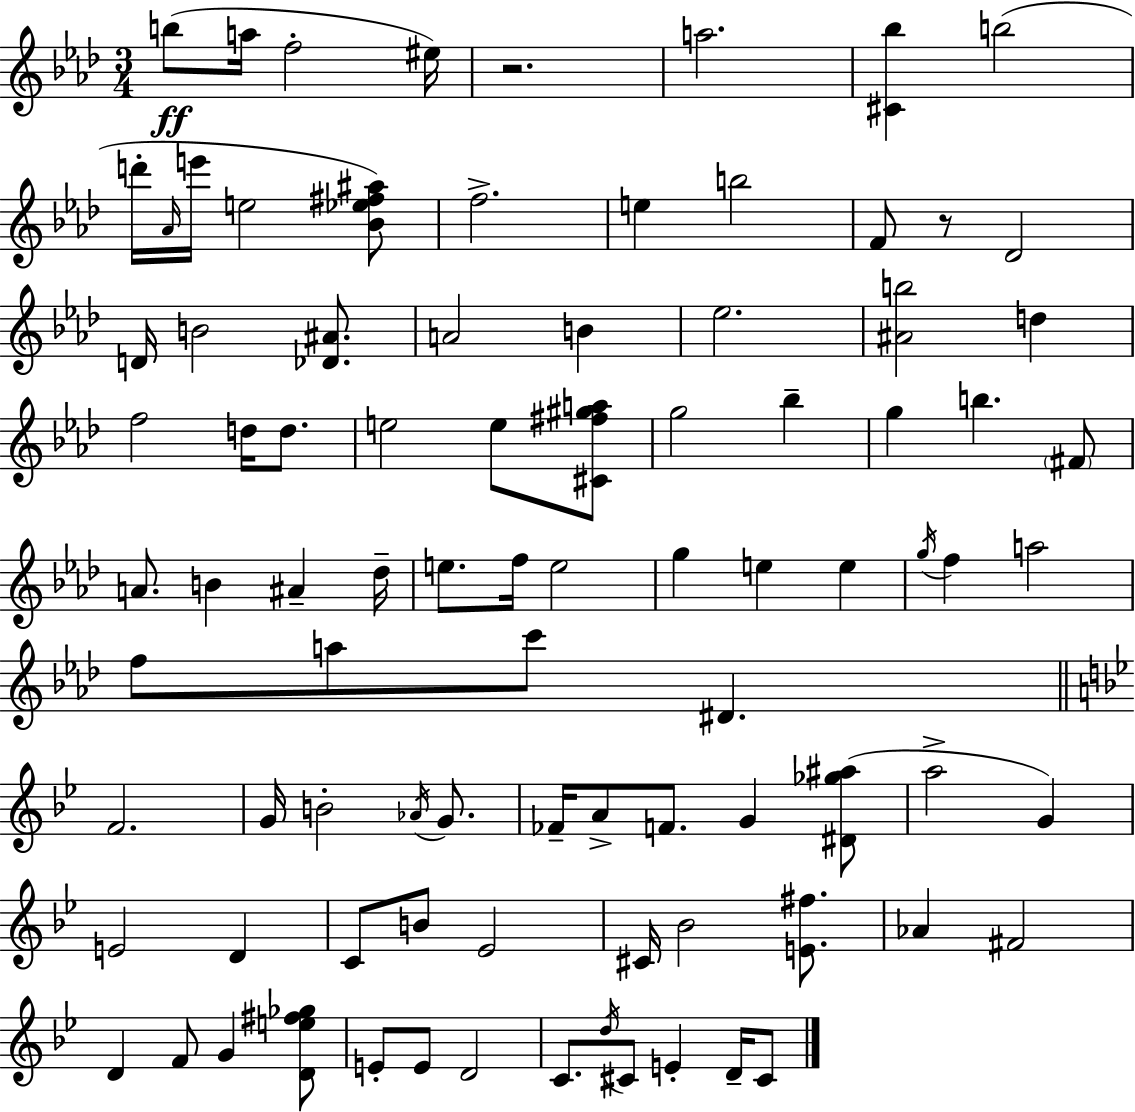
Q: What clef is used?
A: treble